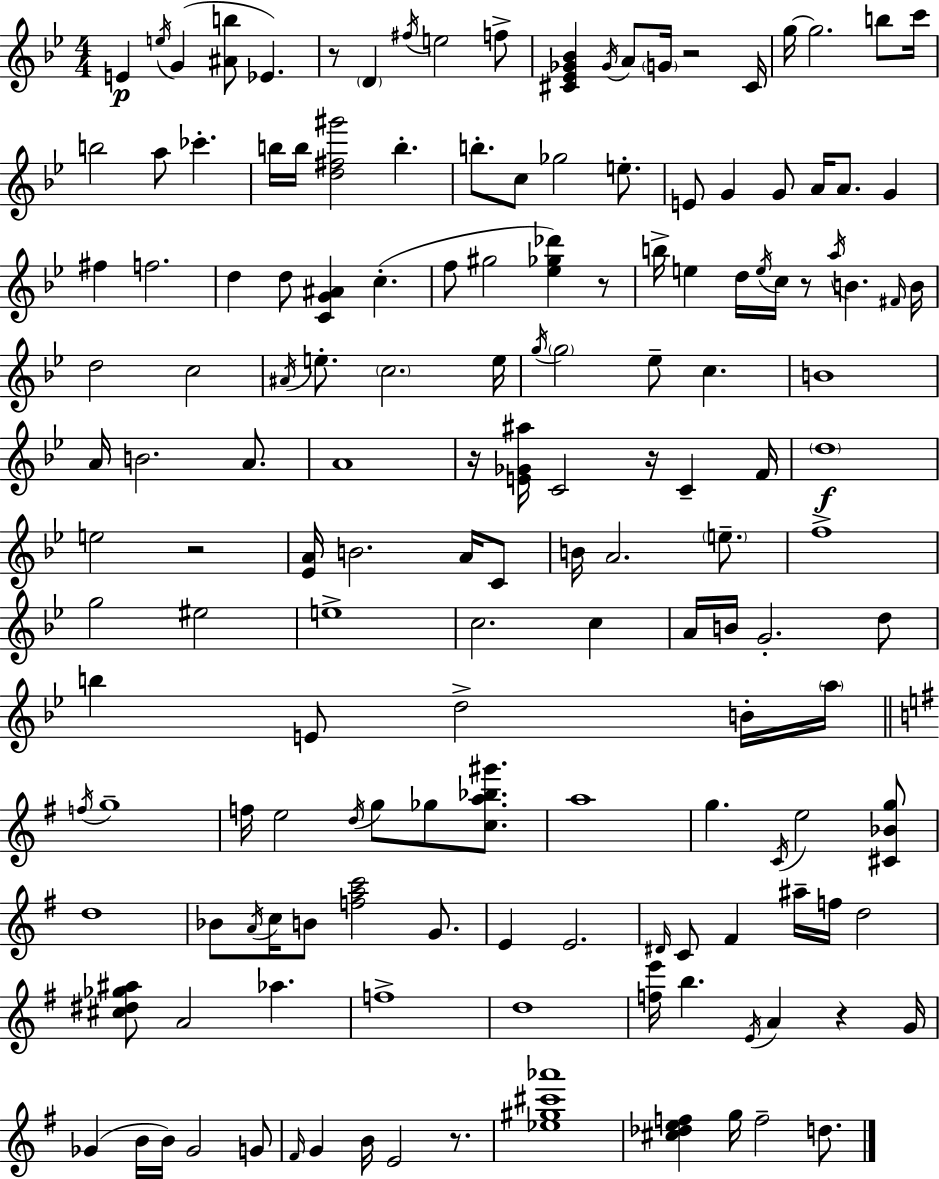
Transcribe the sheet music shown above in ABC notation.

X:1
T:
M:4/4
L:1/8
K:Bb
!p!=E2 {/=e/2} (G2 [^A=b] _E3) | z D2 {/^f/2} =e4 !accent!=f | [^CE_GB]2 {/_G/2} A =G/2 z4 ^C/2 | g/2- g6 =b c'/2 |
=b4 a ._c'3 | =b/2 =b/2 [d^f^g']4 .=b3 | .=b3/2 c _g4 .=e3/2 | =E G2 G A/2 A3/2 G2 |
^f2 =f6 | d2 d [CG^A]2 (.c3 | f ^g4 [e_g_d']2) z | !accent!=b/2 =e2 d/2 {/=e/2} c/2 z {/a/2} =B3 {^F/2} =B/2 |
d4 c4 | {/^A/2} .=e3/2 c6 =e/2 | {/g/2} g4 !tenuto!e c3 | =B8 |
A/2 =B6 A3/2 | A8 | z/2 [=E_G^a]/2 C4 z/2 !tenuto!C2 F/2 | !f!d8 |
=e4 z4 | [EA]/2 =B6 A/2 C | =B/2 A6 !tenuto!=e3/2 | !accent!f8 |
g4 ^e4 | !accent!=e8 | c6 c2 | A/2 =B/2 .G6 d |
=b2 =E !accent!d4 .=B/2 a/2 ||
K:G
{/=f/2} !tenuto!g8 | =f/2 e4 {/d/2} g _g [ca_b^g']3/2 | a8 | g3 {/C/2} e4 [^C_Bg] |
d8 | _B {/A/2} c/2 =B [=fac']4 G3/2 | E2 E6 | {^D/2} C F2 !tenuto!^a/2 =f/2 =d4 |
[^c^d_g^a] =A4 _a3 | !accent!=f8 | d8 | [=fe']/2 b3 {/E/2} A2 z2 G/2 |
(_G2 B/2 B/2) _G4 =G | {F/2} G2 B/2 E4 z3/2 | [_e^g^c'_a']8 | [^c_de=f]2 g/2 !tenuto!=f4 =d3/2 |]